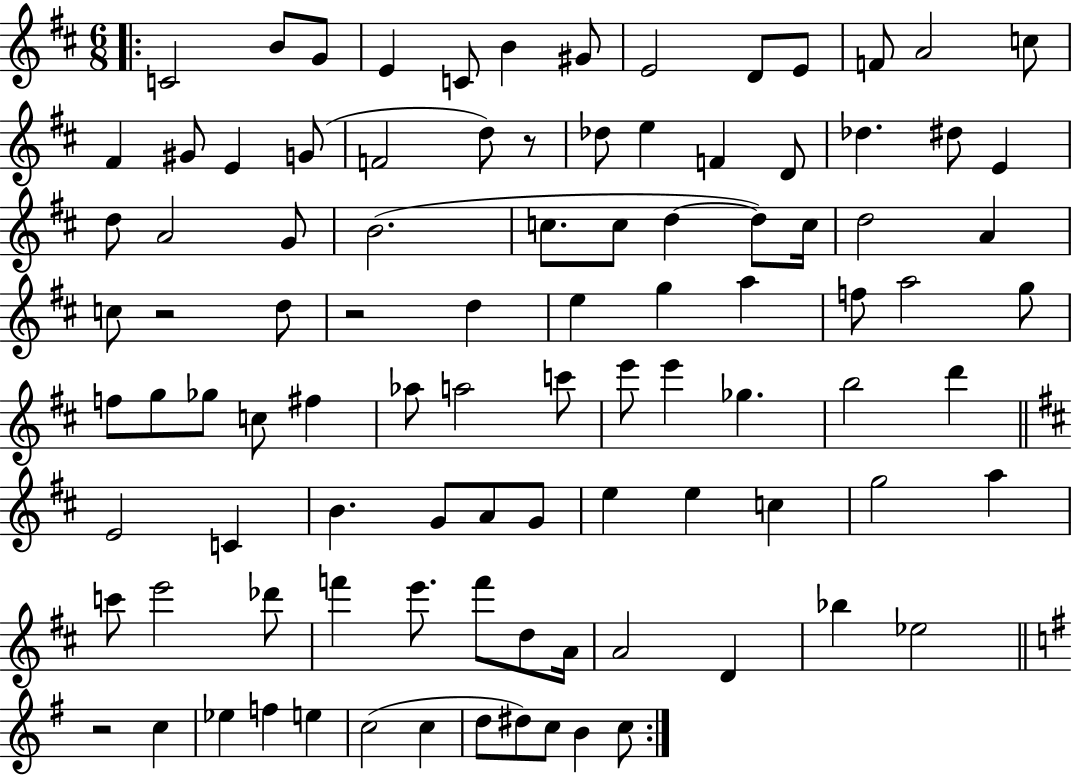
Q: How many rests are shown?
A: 4